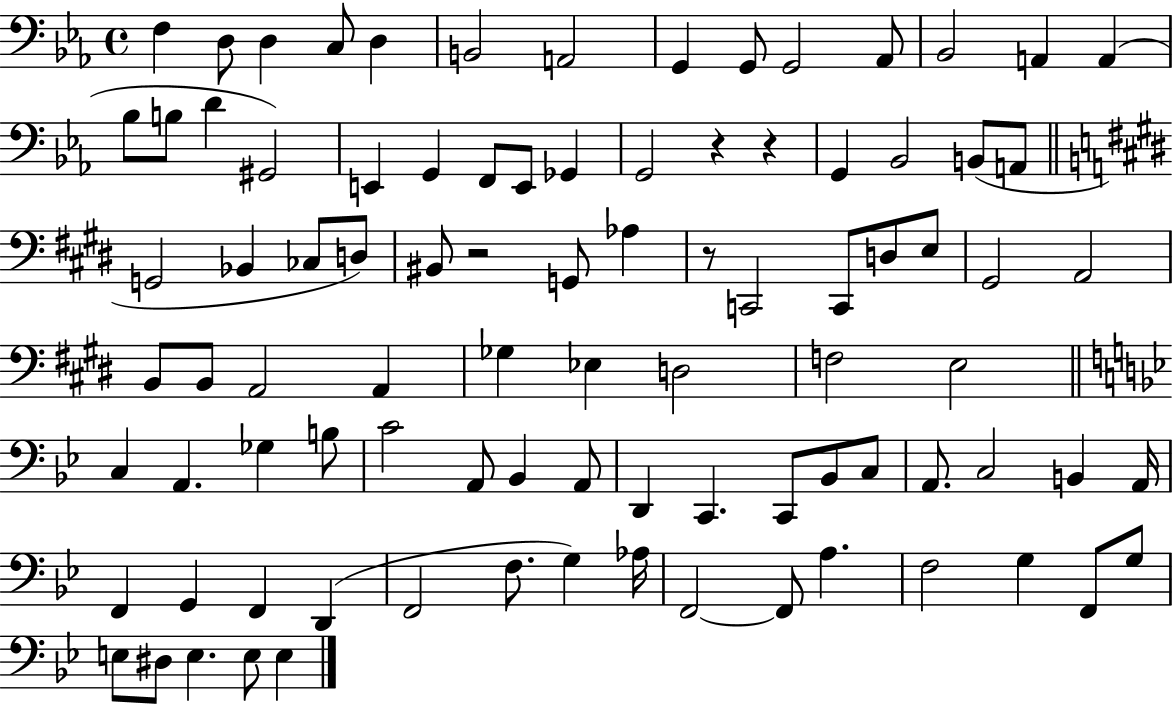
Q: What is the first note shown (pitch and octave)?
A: F3